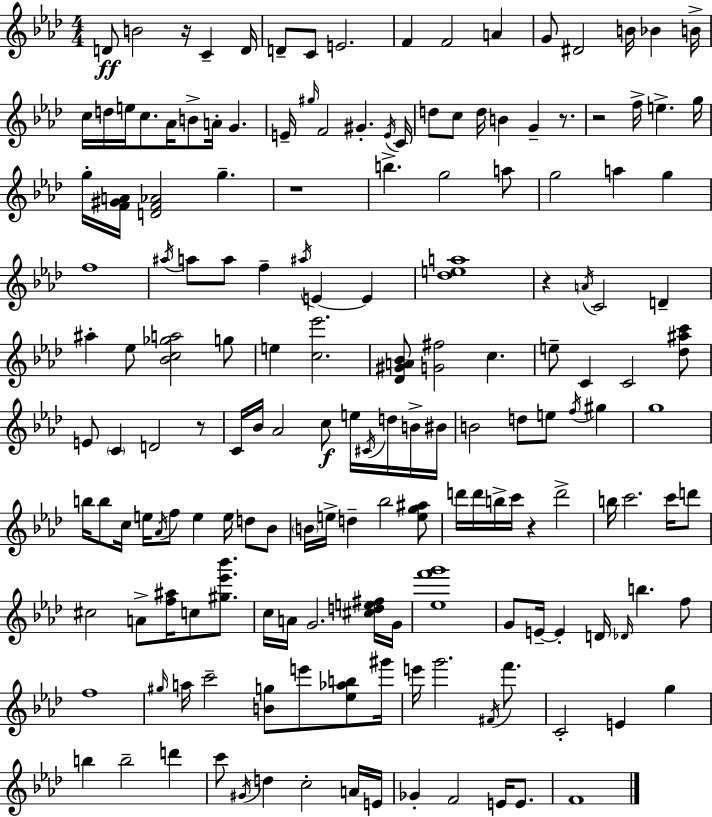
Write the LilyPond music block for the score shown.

{
  \clef treble
  \numericTimeSignature
  \time 4/4
  \key f \minor
  d'8\ff b'2 r16 c'4-- d'16 | d'8-- c'8 e'2. | f'4 f'2 a'4 | g'8 dis'2 b'16 bes'4 b'16-> | \break c''16 d''16 e''16 c''8. aes'16 b'8-> a'16-. g'4. | e'16-- \grace { gis''16 } f'2 gis'4.-. \acciaccatura { e'16 } c'16 | d''8 c''8 d''16 b'4 g'4-- r8. | r2 f''16-> e''4.-> g''16 | \break g''16-. <f' gis' a'>16 <d' f' aes'>2 g''4.-- | r1 | b''4.-> g''2 a''8 | g''2 a''4 g''4 | \break f''1 | \acciaccatura { ais''16 } a''8 a''8 f''4-- \acciaccatura { ais''16 } e'4~ e'4 | <des'' e'' a''>1 | r4 \acciaccatura { a'16 } c'2 d'4-- | \break ais''4-. ees''8 <bes' c'' ges'' a''>2 g''8 | e''4 <c'' ees'''>2. | <des' gis' a' bes'>8 <g' fis''>2 c''4. | e''8-- c'4 c'2 <des'' ais'' c'''>8 | \break e'8 \parenthesize c'4 d'2 r8 | c'16 bes'16 aes'2 c''8\f e''16 \acciaccatura { cis'16 } d''16 b'16-> bis'16 | b'2 d''8 e''8 \acciaccatura { f''16 } gis''4 | g''1 | \break b''16 b''8 c''16 e''16 \acciaccatura { aes'16 } f''8 e''4 e''16 d''8 bes'8 | \parenthesize b'16 e''16-> d''4-- bes''2 <e'' g'' ais''>8 | d'''16 d'''16 b''16-> c'''16 r4 d'''2-> | b''16 c'''2. c'''16 d'''8 | \break cis''2 a'8-> <f'' ais''>16 c''8 <gis'' ees''' bes'''>8. | c''16 a'16 g'2. <cis'' d'' e'' fis''>16 g'16 | <ees'' f''' g'''>1 | g'8 e'16--~ e'4-. d'16 \grace { des'16 } b''4. f''8 | \break f''1 | \grace { gis''16 } a''16 c'''2-- <b' g''>8 e'''8 <ees'' aes'' b''>8 gis'''16 | e'''16 g'''2. \acciaccatura { fis'16 } f'''8. | c'2-. e'4 g''4 | \break b''4 b''2-- d'''4 | c'''8 \acciaccatura { gis'16 } d''4 c''2-. a'16 e'16 | ges'4-. f'2 e'16 e'8. | f'1 | \break \bar "|."
}